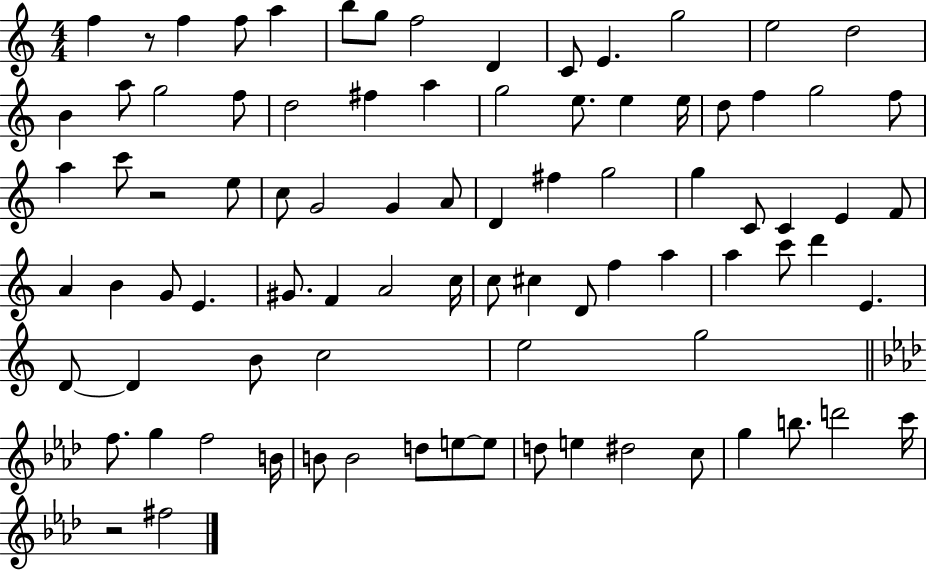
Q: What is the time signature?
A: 4/4